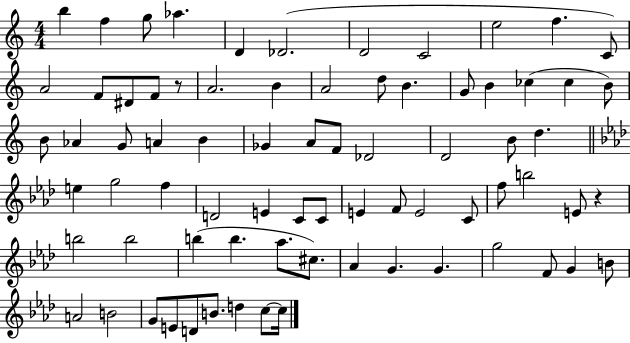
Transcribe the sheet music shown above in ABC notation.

X:1
T:
M:4/4
L:1/8
K:C
b2 f2 g _a3 | D2 (_D6 | D4 C4 | e4 f3 C) |
A4 F ^D F z | A6 B2 | A4 d B3 | G B2 (_c2 _c2 B) |
B _A2 G =A2 B2 | _G2 A F _D4 | D4 B d3 ||
K:Fm
=e2 g4 f2 | =D4 =E2 C C | =E2 F =E4 C | f =b4 =E z2 |
=b4 =b4 | (=b2 =b3 a3/2 ^c3/2) | A2 G3 G3 | g4 F G2 =B |
=A4 =B4 | G =E =D =B3/2 =d2 c- c/2 |]